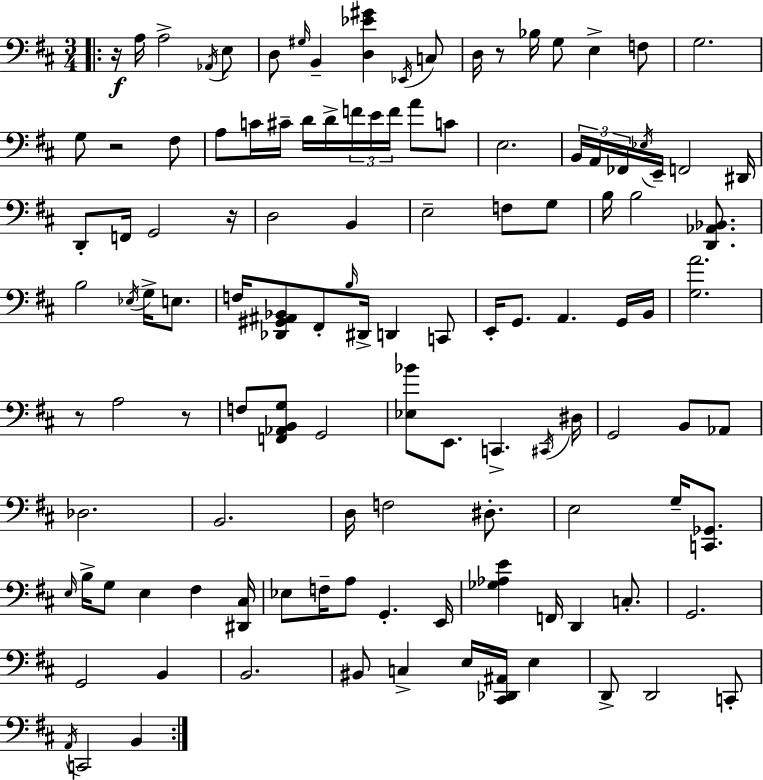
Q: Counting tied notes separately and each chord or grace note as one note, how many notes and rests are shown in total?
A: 120